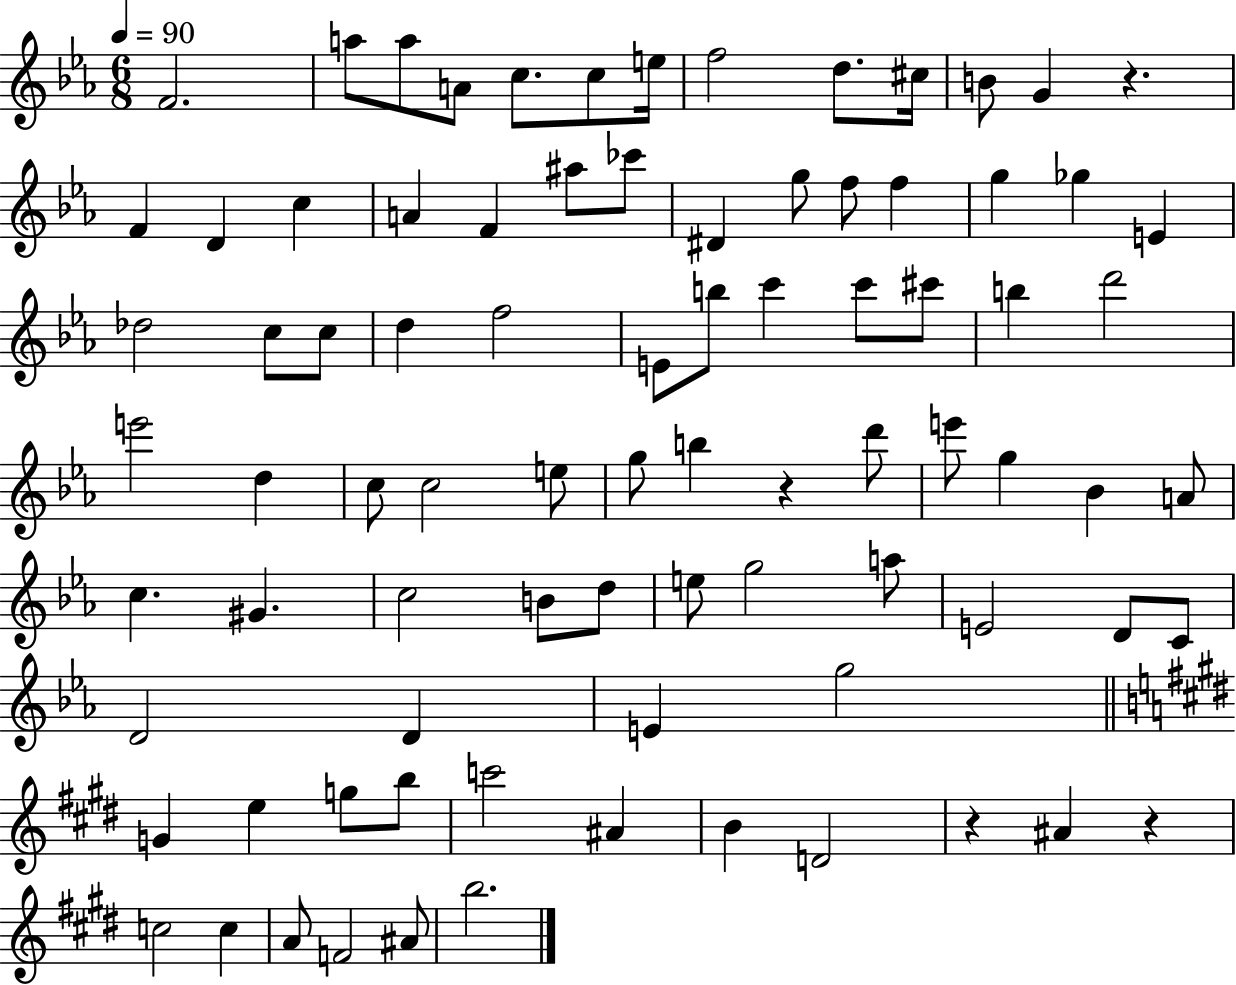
{
  \clef treble
  \numericTimeSignature
  \time 6/8
  \key ees \major
  \tempo 4 = 90
  f'2. | a''8 a''8 a'8 c''8. c''8 e''16 | f''2 d''8. cis''16 | b'8 g'4 r4. | \break f'4 d'4 c''4 | a'4 f'4 ais''8 ces'''8 | dis'4 g''8 f''8 f''4 | g''4 ges''4 e'4 | \break des''2 c''8 c''8 | d''4 f''2 | e'8 b''8 c'''4 c'''8 cis'''8 | b''4 d'''2 | \break e'''2 d''4 | c''8 c''2 e''8 | g''8 b''4 r4 d'''8 | e'''8 g''4 bes'4 a'8 | \break c''4. gis'4. | c''2 b'8 d''8 | e''8 g''2 a''8 | e'2 d'8 c'8 | \break d'2 d'4 | e'4 g''2 | \bar "||" \break \key e \major g'4 e''4 g''8 b''8 | c'''2 ais'4 | b'4 d'2 | r4 ais'4 r4 | \break c''2 c''4 | a'8 f'2 ais'8 | b''2. | \bar "|."
}